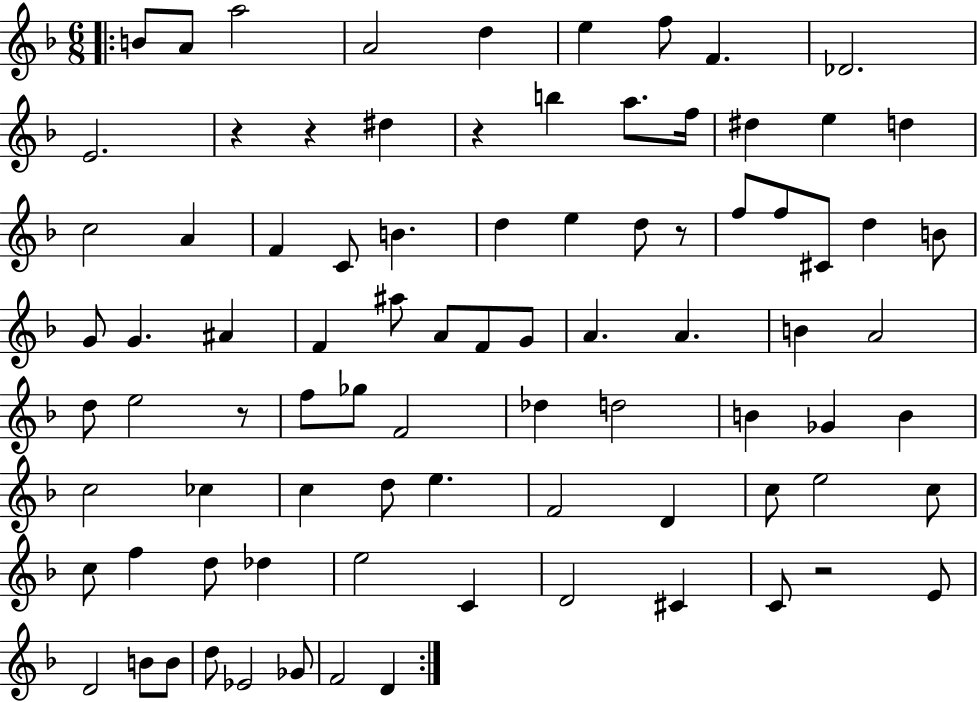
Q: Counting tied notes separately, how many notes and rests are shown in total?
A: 86